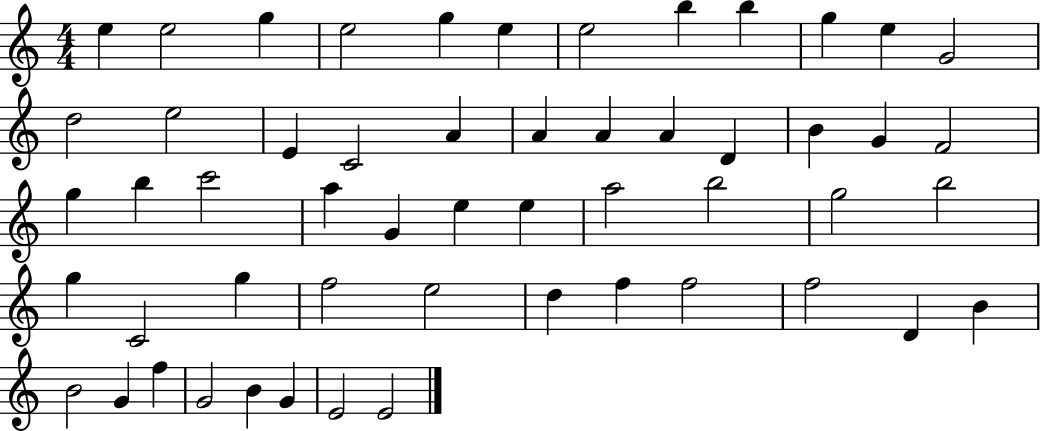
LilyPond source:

{
  \clef treble
  \numericTimeSignature
  \time 4/4
  \key c \major
  e''4 e''2 g''4 | e''2 g''4 e''4 | e''2 b''4 b''4 | g''4 e''4 g'2 | \break d''2 e''2 | e'4 c'2 a'4 | a'4 a'4 a'4 d'4 | b'4 g'4 f'2 | \break g''4 b''4 c'''2 | a''4 g'4 e''4 e''4 | a''2 b''2 | g''2 b''2 | \break g''4 c'2 g''4 | f''2 e''2 | d''4 f''4 f''2 | f''2 d'4 b'4 | \break b'2 g'4 f''4 | g'2 b'4 g'4 | e'2 e'2 | \bar "|."
}